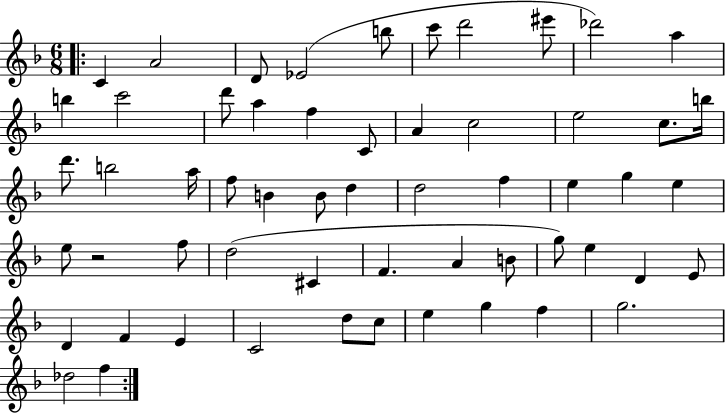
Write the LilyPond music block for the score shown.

{
  \clef treble
  \numericTimeSignature
  \time 6/8
  \key f \major
  \repeat volta 2 { \bar ".|:" c'4 a'2 | d'8 ees'2( b''8 | c'''8 d'''2 eis'''8 | des'''2) a''4 | \break b''4 c'''2 | d'''8 a''4 f''4 c'8 | a'4 c''2 | e''2 c''8. b''16 | \break d'''8. b''2 a''16 | f''8 b'4 b'8 d''4 | d''2 f''4 | e''4 g''4 e''4 | \break e''8 r2 f''8 | d''2( cis'4 | f'4. a'4 b'8 | g''8) e''4 d'4 e'8 | \break d'4 f'4 e'4 | c'2 d''8 c''8 | e''4 g''4 f''4 | g''2. | \break des''2 f''4 | }
}